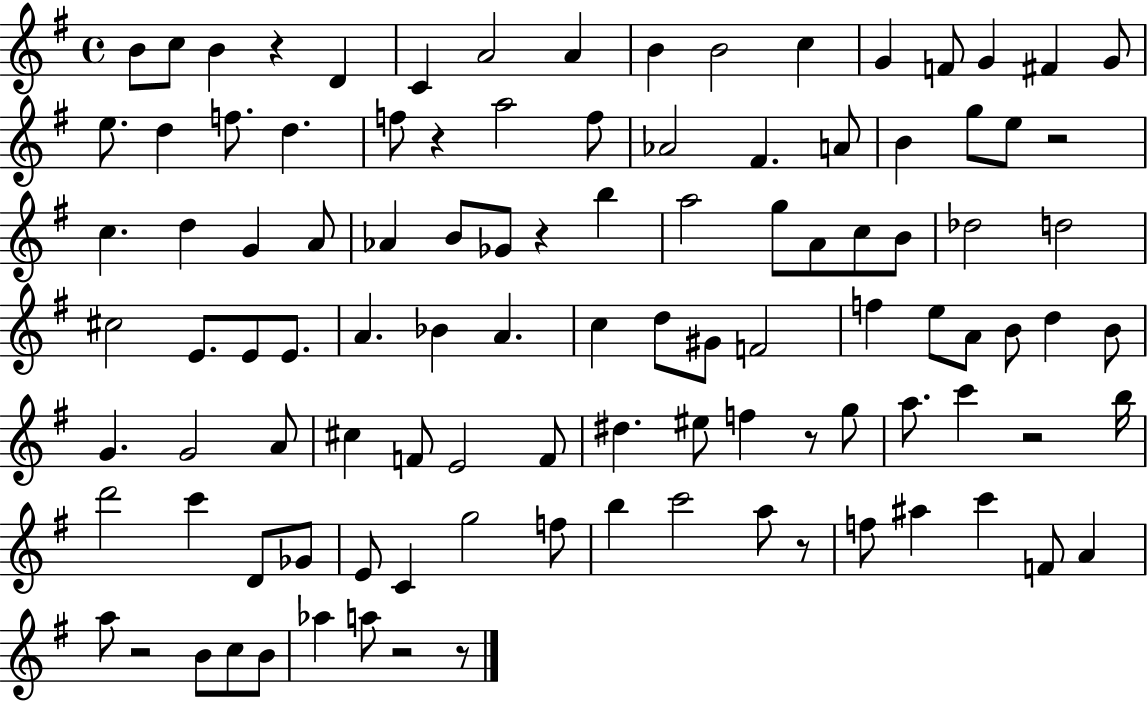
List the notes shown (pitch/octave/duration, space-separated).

B4/e C5/e B4/q R/q D4/q C4/q A4/h A4/q B4/q B4/h C5/q G4/q F4/e G4/q F#4/q G4/e E5/e. D5/q F5/e. D5/q. F5/e R/q A5/h F5/e Ab4/h F#4/q. A4/e B4/q G5/e E5/e R/h C5/q. D5/q G4/q A4/e Ab4/q B4/e Gb4/e R/q B5/q A5/h G5/e A4/e C5/e B4/e Db5/h D5/h C#5/h E4/e. E4/e E4/e. A4/q. Bb4/q A4/q. C5/q D5/e G#4/e F4/h F5/q E5/e A4/e B4/e D5/q B4/e G4/q. G4/h A4/e C#5/q F4/e E4/h F4/e D#5/q. E#5/e F5/q R/e G5/e A5/e. C6/q R/h B5/s D6/h C6/q D4/e Gb4/e E4/e C4/q G5/h F5/e B5/q C6/h A5/e R/e F5/e A#5/q C6/q F4/e A4/q A5/e R/h B4/e C5/e B4/e Ab5/q A5/e R/h R/e